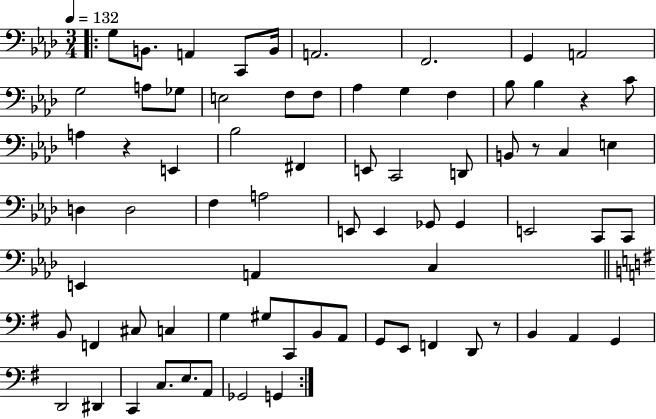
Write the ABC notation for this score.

X:1
T:
M:3/4
L:1/8
Q:1/4=132
K:Ab clef=bass
|: G, =B,,3/2 =A,,2 C,, =B,,/2 | =A,,6 | F,,6 | G,,2 =A,,4 |
G,4 =A, _G, | =E,4 F, F, | A,2 G,2 F,2 | B, B,2 z2 C |
=A,2 z2 =E,,2 | B,4 ^F,,2 | =E,, C,,4 =D,, | =B,, z C,2 =E,2 |
=D,2 =D,4 | F,2 =A,4 | =E,, =E,,2 _G,, _G,,2 | =E,,4 C,, C,, |
=E,,2 =A,,2 C,2 ||
K:G clef=bass
B,, =F,,2 ^C, =C,2 | G,2 ^G, C,, B,, A,, | G,, E,, =F,,2 D,, z | B,,2 A,,2 G,,2 |
D,,4 ^D,,2 | C,,2 C,3/2 E,3/2 A,, | _G,,4 =G,,2 :|